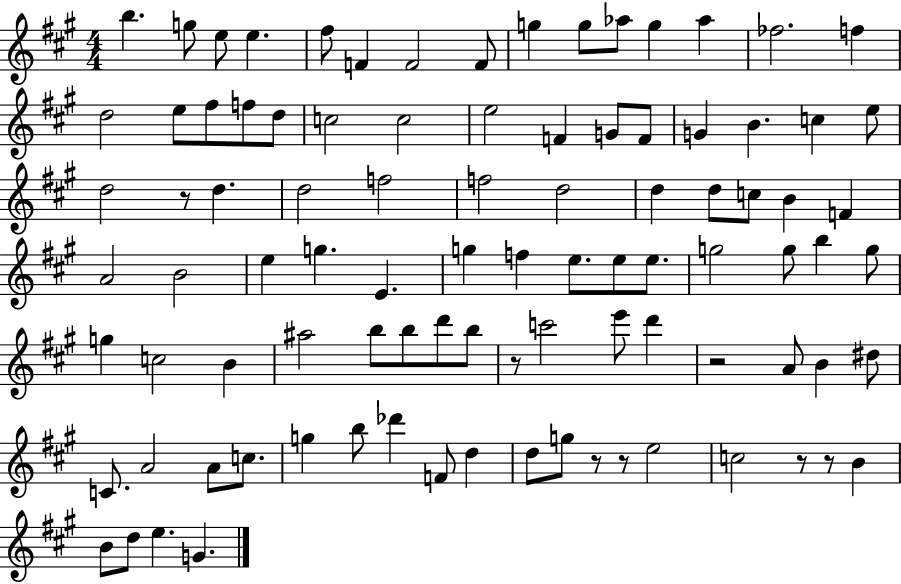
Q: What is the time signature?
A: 4/4